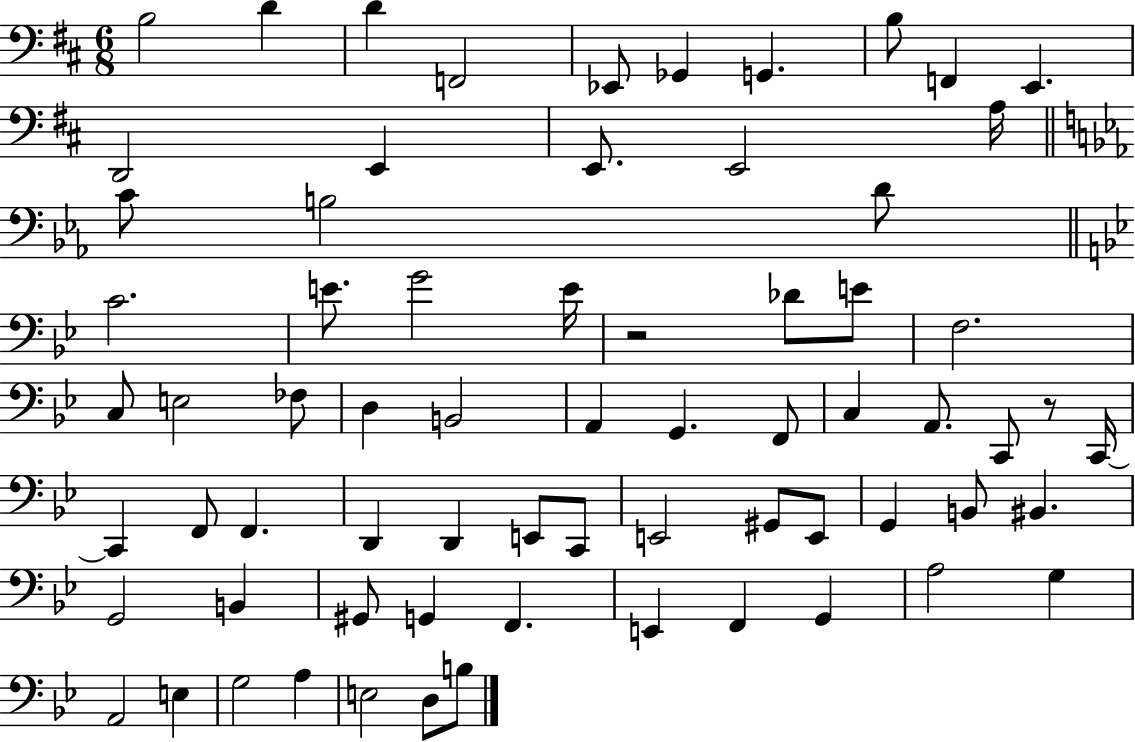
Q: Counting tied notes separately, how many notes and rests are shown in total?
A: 69